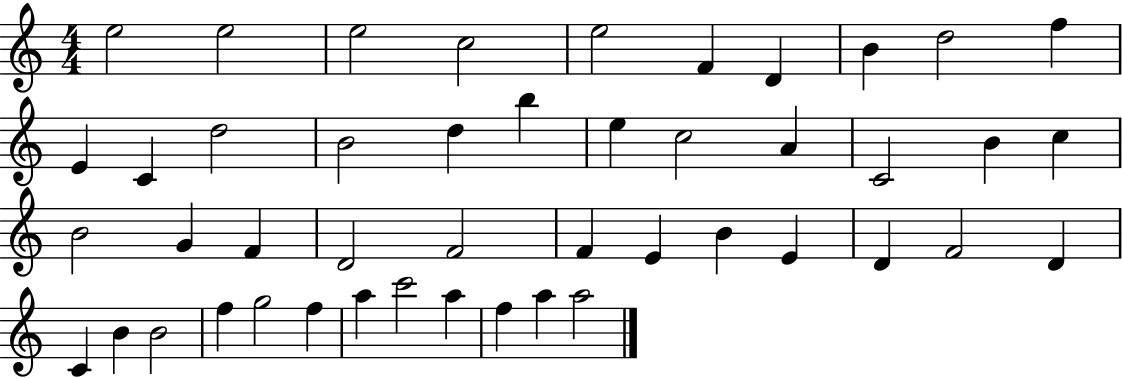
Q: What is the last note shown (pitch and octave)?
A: A5